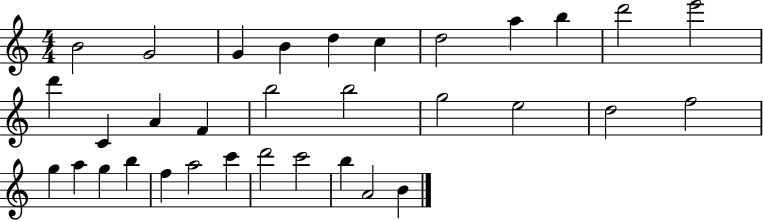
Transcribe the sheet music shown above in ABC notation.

X:1
T:
M:4/4
L:1/8
K:C
B4 G4 | G2 B2 d2 c2 | d4 a2 b2 | d'4 e'4 |
d'2 C2 A2 F2 | b4 b4 | g4 e4 | d4 f4 |
g2 a2 g2 b2 | f2 a4 c'2 | d'4 c'4 | b2 A4 B2 |]